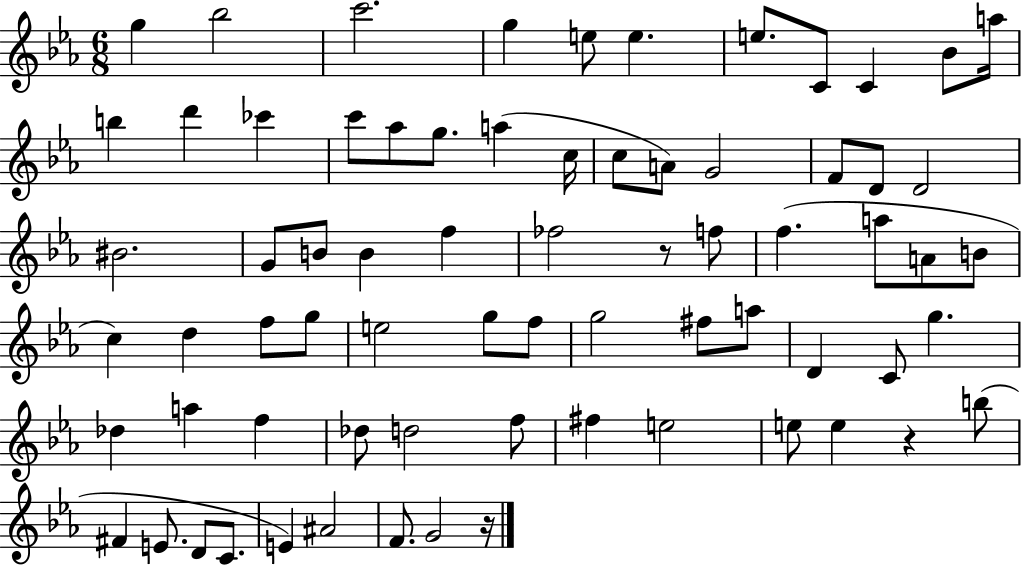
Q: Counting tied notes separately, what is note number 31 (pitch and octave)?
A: Fb5